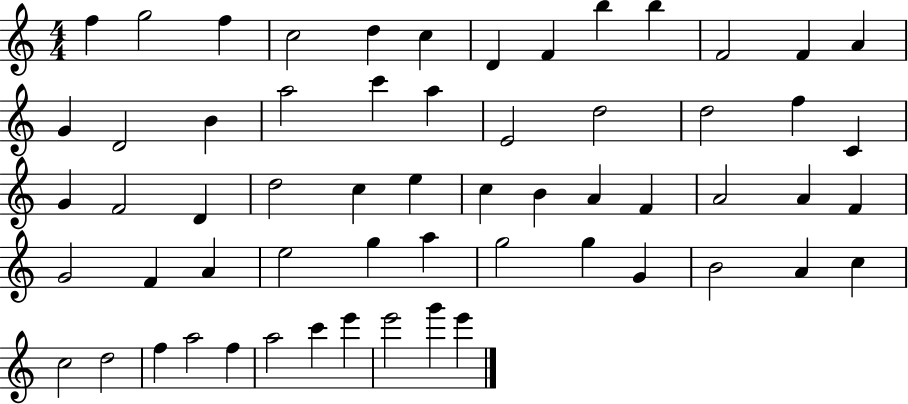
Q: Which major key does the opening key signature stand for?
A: C major